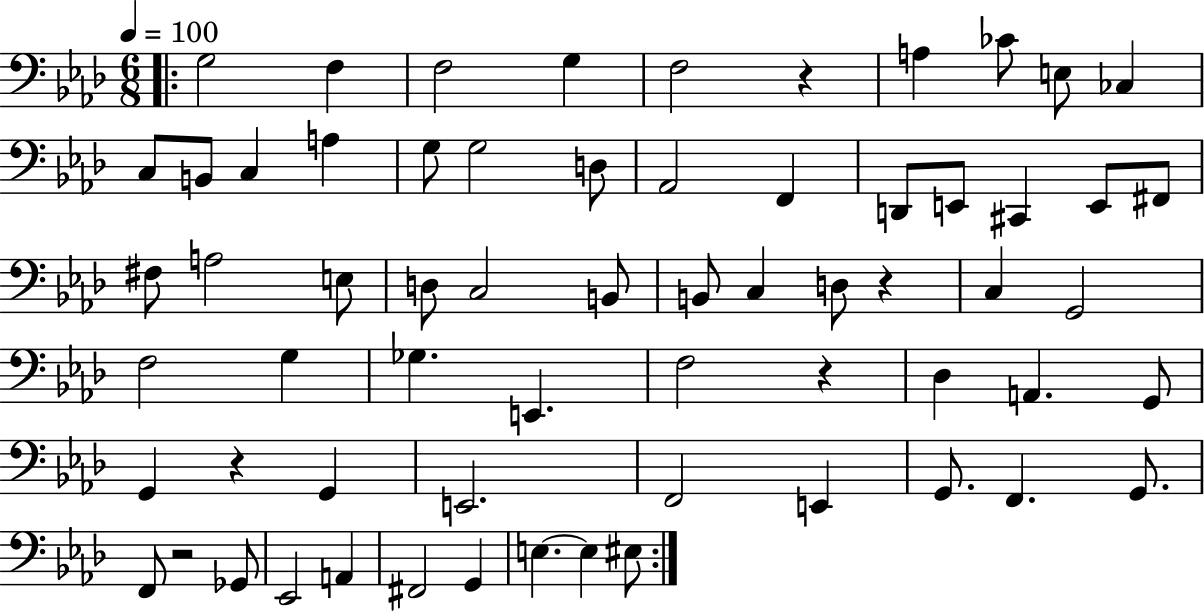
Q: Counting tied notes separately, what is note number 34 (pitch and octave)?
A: G2